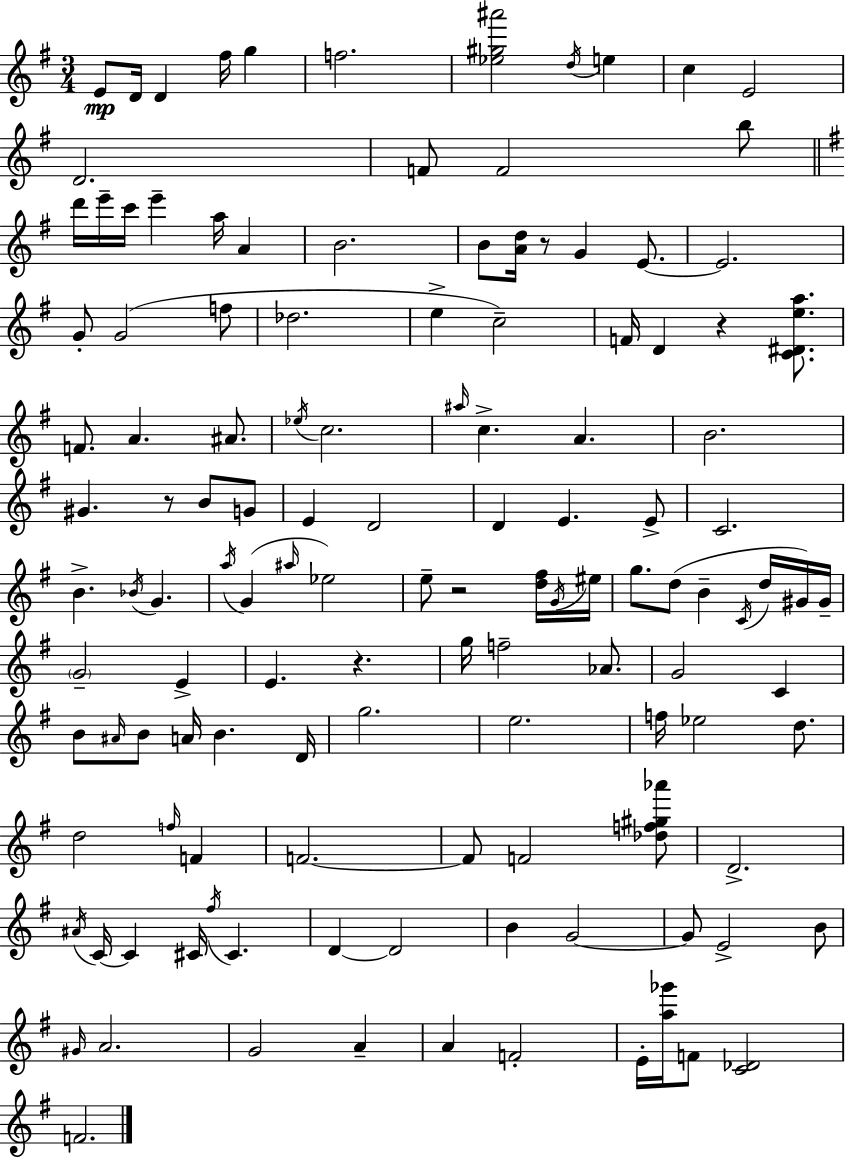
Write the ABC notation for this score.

X:1
T:
M:3/4
L:1/8
K:Em
!mp!E D/2 D2 f/2 g2 | =f6 | [_e^g^a']4 {/d/2} =e2 | c2 E4 |
D6 | =F =F4 b ||
K:G
d'/2 !tenuto!e'/2 c'/2 !tenuto!e'2 a/2 A2 | B6 | B [Ad]/2 z G2 E3/2- | E6 |
.G (G4 =f | _d6 | !accent!e2 !tenuto!c4) | =F/2 D2 z2 [C^Dea]3/2 |
=F3/2 A3 ^A3/2 | {/_e/2} c6 | {^a/2} !accent!c3 =A3 | B6 |
^G3 z B =G | E2 D4 | D2 E3 !accent!E | C6 |
!accent!B3 {/_B/2} G3 | {/a/2} (G2 {^a/2} _e4) | !tenuto!e z4 [df]/2 {/G/2} ^e/2 | g3/2 (d !tenuto!B2 {/C/2} d/2 ^G/2) !tenuto!^G/2 |
!tenuto!G4 !accent!E2 | E3 z3 | g/2 !tenuto!=f4 _A3/2 | G4 C2 |
B {^A/2} B =A/2 B3 D/2 | g6 | e6 | =f/2 _e4 d3/2 |
d4 {=f/2} =F2 | =F6- | =F =F4 [_d=f^g_a'] | !accent!D6 |
{/^A/2} C/2- C2 ^C/2 {/f/2} ^C3 | D2- D4 | B2 G4- | G !accent!E4 B |
{^G/2} A6 | G4 !tenuto!A2 | A2 .=F4 | .E/2 [a_g']/2 =F [C_D]4 |
=F6 |]